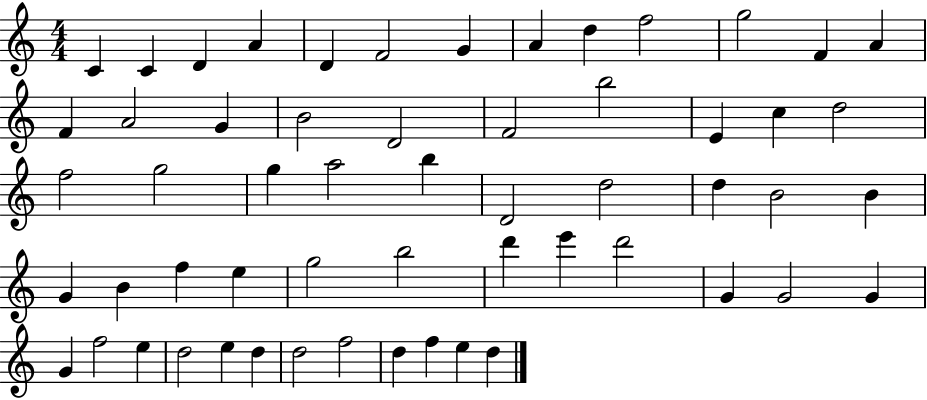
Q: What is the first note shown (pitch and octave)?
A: C4